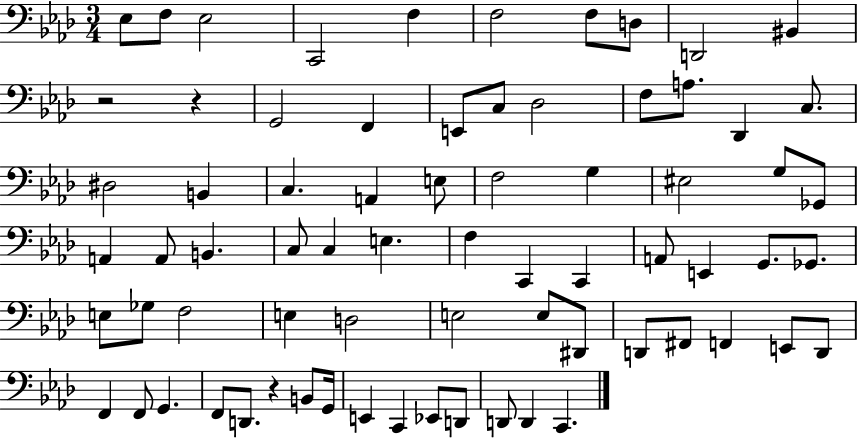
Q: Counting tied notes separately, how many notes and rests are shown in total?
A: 72